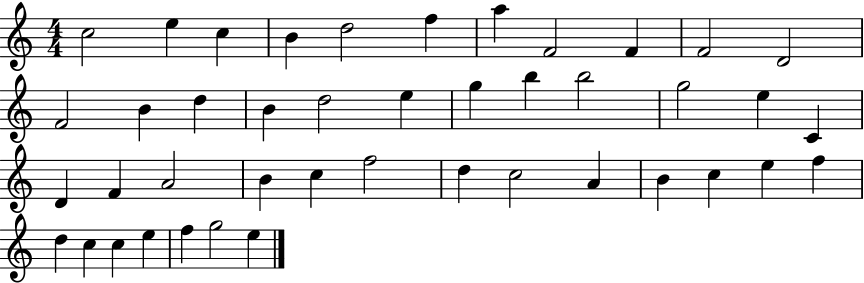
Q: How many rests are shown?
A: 0